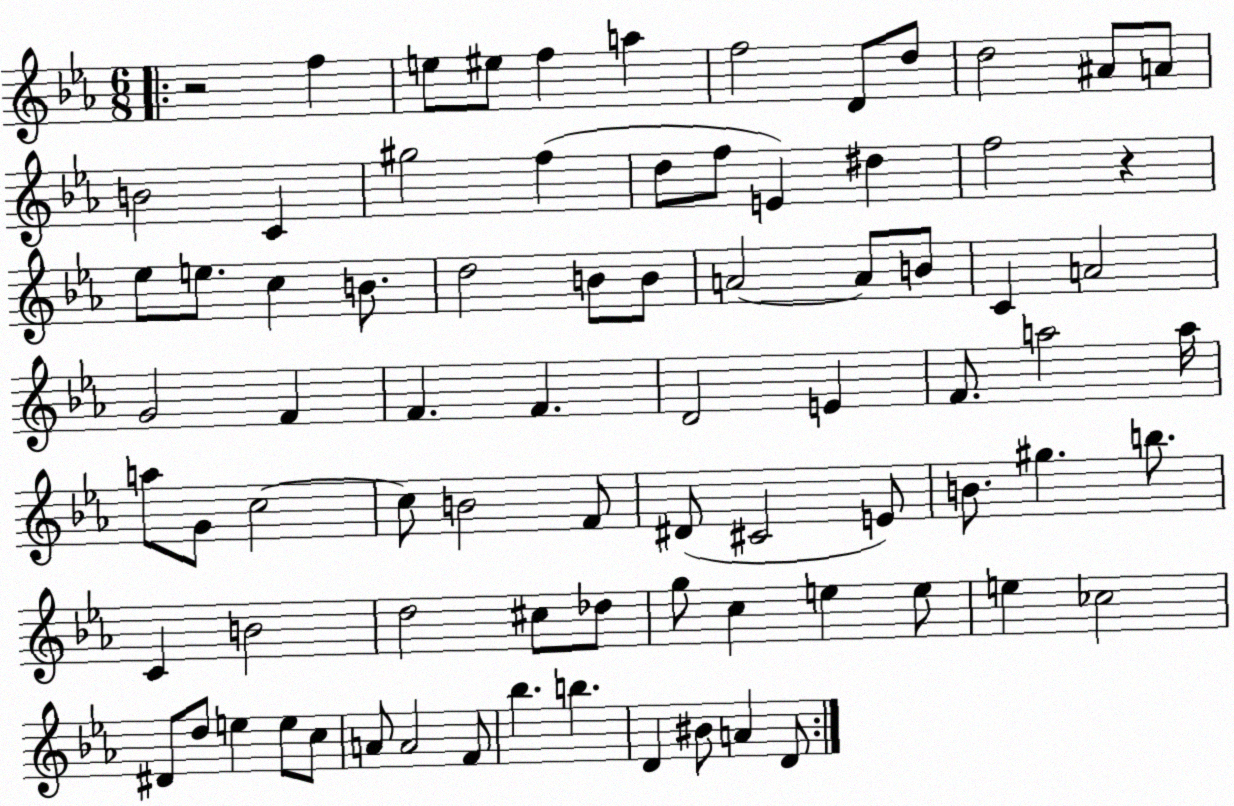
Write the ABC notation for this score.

X:1
T:
M:6/8
L:1/8
K:Eb
|: z4 f2 | =e ^e f2 =a2 | f4 D d | d4 ^A =A |
=B4 C2 | ^g4 (f2 | d f =E2) ^d2 | f4 z2 |
e =e3/2 c2 =B3/2 | d4 =B =B | =A4- =A =B | C2 =A4 |
G4 F2 | F3 F3 | D4 =E2 | F3/2 =a4 =a/2 |
=a G c4- | c =B4 F | (^D ^C4 =E) | =B3/2 ^g3 =b3/2 |
C2 =B4 | d4 ^c _d | g c2 =e2 =e | =e2 _c4 |
^D =d =e2 =e c | =A =A4 F | b3 =b3 | D2 ^B =A2 D :|